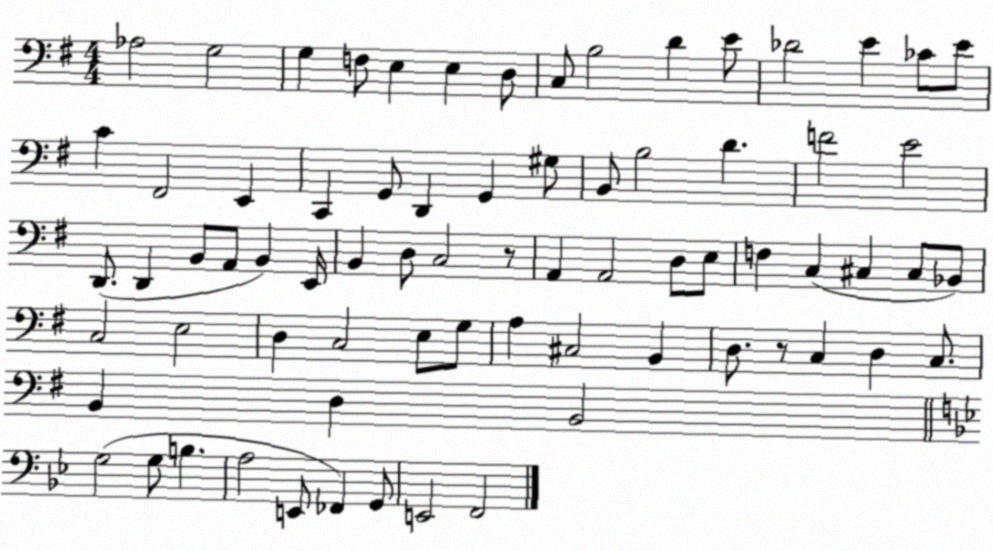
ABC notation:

X:1
T:
M:4/4
L:1/8
K:G clef=bass
_A,4 G,4 | G,2 =F, E,2 E,2 D, | C, B,4 D2 E | _D4 E2 _C E |
C2 F,,4 E,,2 | C,,2 G,, D,,2 G,,2 ^G, | B,, B,4 D3 | =F4 E4 |
(D,,3/2 D,,2 B,, A,, B,,2) E,,/2 | B,,2 D, C,4 z | A,,2 A,,4 D, E, | =F,2 (C,2 ^C,2 ^C, _B,,) |
C,4 E,4 | D,2 C,4 E, G, | A,2 ^C,4 B,,2 | D,3/2 z C,2 D,2 C,3/2 |
B,,2 D,2 B,,4 ||
K:Bb clef=bass
(G,4 G, =B,3 | A,4 =E,, _F,,2) G,, | =E,,4 F,,4 |]